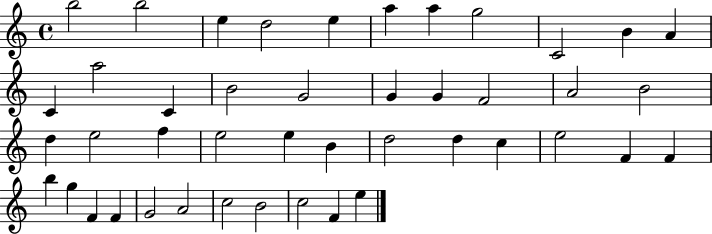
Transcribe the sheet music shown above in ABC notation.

X:1
T:
M:C
L:1/8
K:C
b4 b4 | e2 d4 e2 | a2 a2 g4 | C4 B2 A2 |
C2 a4 C2 | B4 G4 | G2 G2 F4 | A4 B4 |
d2 e4 f2 | e4 e2 B2 | d4 d2 c2 | e4 F2 F2 |
b2 g2 F2 F2 | G4 A4 | c4 B4 | c4 F2 e2 |]